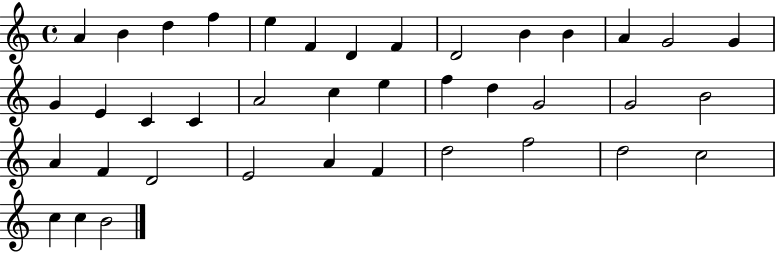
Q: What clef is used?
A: treble